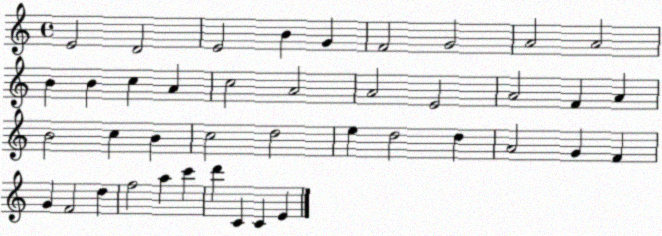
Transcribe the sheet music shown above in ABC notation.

X:1
T:
M:C
L:1/8
K:C
E4 D4 | E4 B2 G2 | F4 G4 | A4 A4 |
B2 B2 c2 A2 | c4 A4 | A4 E4 | A4 F2 A2 |
B4 c2 B2 | c4 d4 | e2 d4 d2 | A4 G2 F2 |
G2 F4 d2 | f4 a2 c'2 | d'2 C2 C2 E2 |]